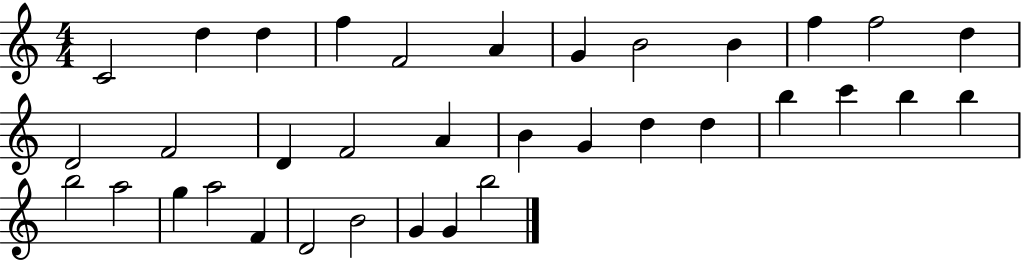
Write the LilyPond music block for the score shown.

{
  \clef treble
  \numericTimeSignature
  \time 4/4
  \key c \major
  c'2 d''4 d''4 | f''4 f'2 a'4 | g'4 b'2 b'4 | f''4 f''2 d''4 | \break d'2 f'2 | d'4 f'2 a'4 | b'4 g'4 d''4 d''4 | b''4 c'''4 b''4 b''4 | \break b''2 a''2 | g''4 a''2 f'4 | d'2 b'2 | g'4 g'4 b''2 | \break \bar "|."
}